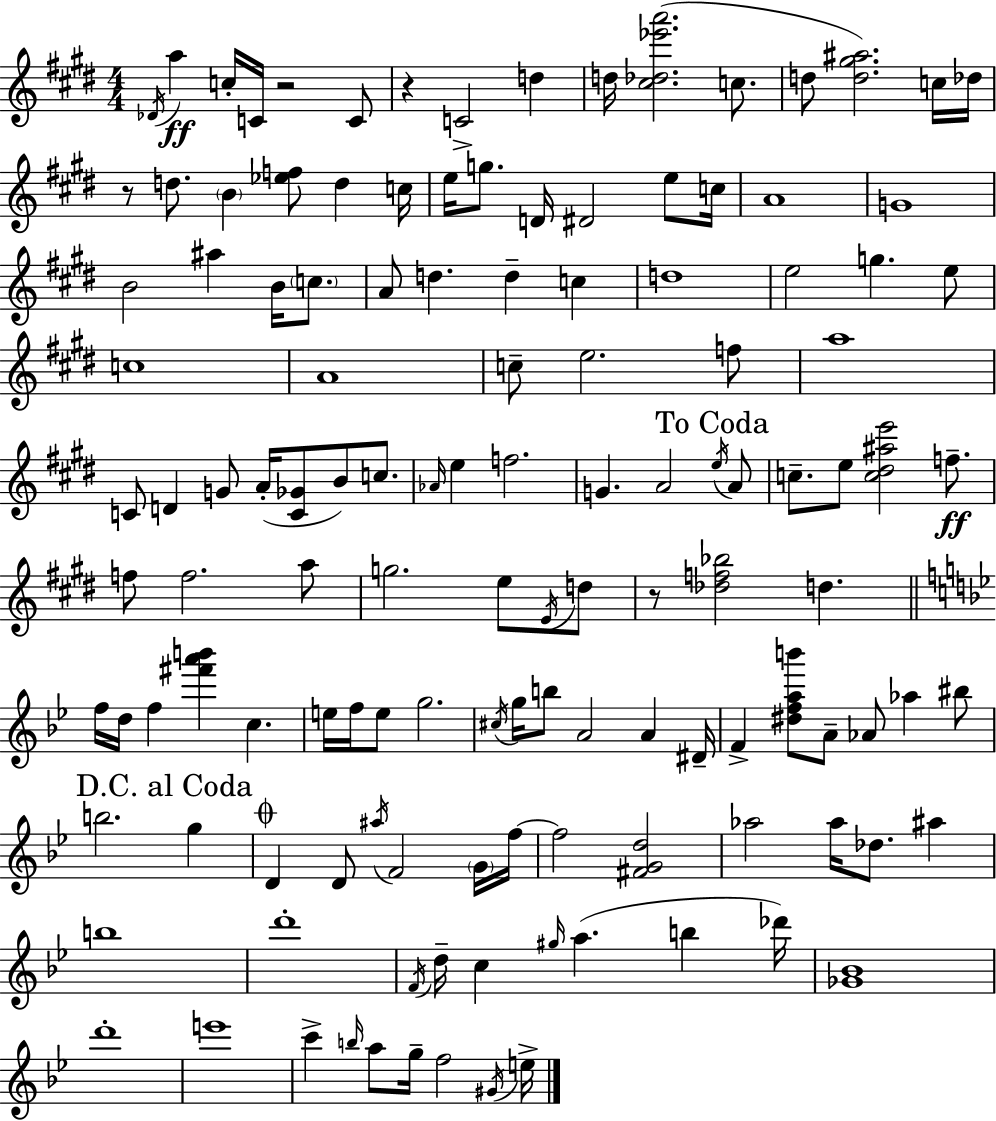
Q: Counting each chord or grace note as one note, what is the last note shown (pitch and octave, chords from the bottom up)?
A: E5